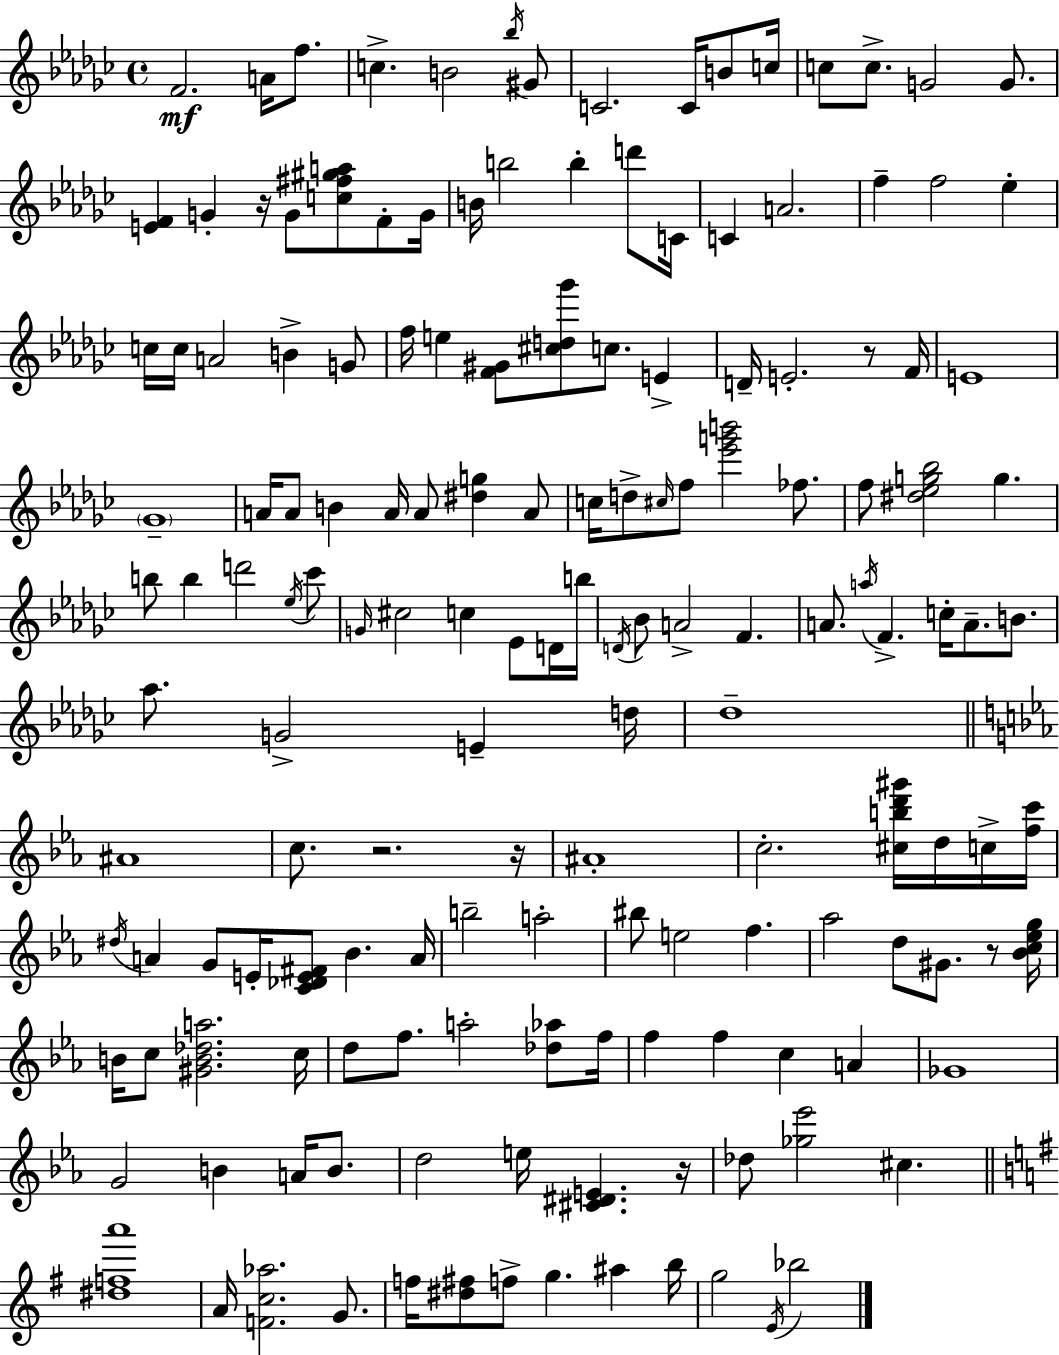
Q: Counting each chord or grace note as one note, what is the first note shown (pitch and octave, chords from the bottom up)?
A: F4